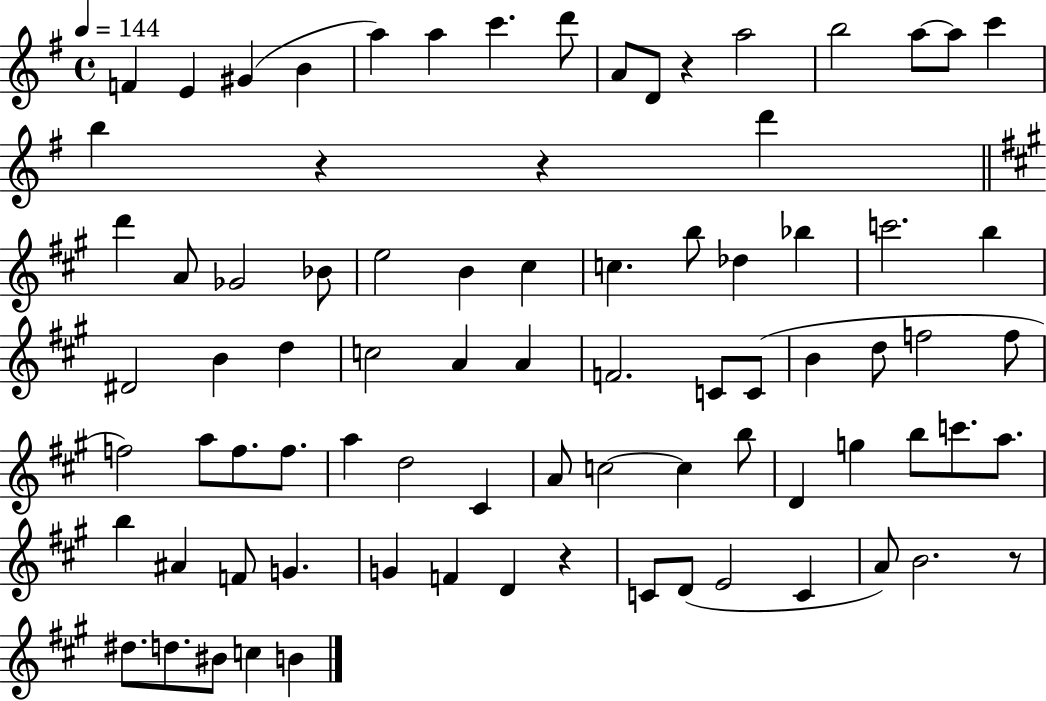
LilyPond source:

{
  \clef treble
  \time 4/4
  \defaultTimeSignature
  \key g \major
  \tempo 4 = 144
  f'4 e'4 gis'4( b'4 | a''4) a''4 c'''4. d'''8 | a'8 d'8 r4 a''2 | b''2 a''8~ a''8 c'''4 | \break b''4 r4 r4 d'''4 | \bar "||" \break \key a \major d'''4 a'8 ges'2 bes'8 | e''2 b'4 cis''4 | c''4. b''8 des''4 bes''4 | c'''2. b''4 | \break dis'2 b'4 d''4 | c''2 a'4 a'4 | f'2. c'8 c'8( | b'4 d''8 f''2 f''8 | \break f''2) a''8 f''8. f''8. | a''4 d''2 cis'4 | a'8 c''2~ c''4 b''8 | d'4 g''4 b''8 c'''8. a''8. | \break b''4 ais'4 f'8 g'4. | g'4 f'4 d'4 r4 | c'8 d'8( e'2 c'4 | a'8) b'2. r8 | \break dis''8. d''8. bis'8 c''4 b'4 | \bar "|."
}